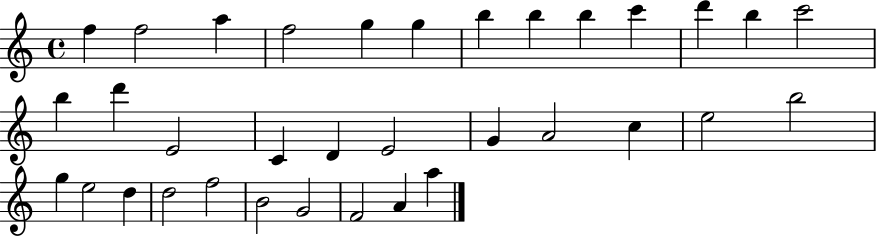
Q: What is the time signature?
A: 4/4